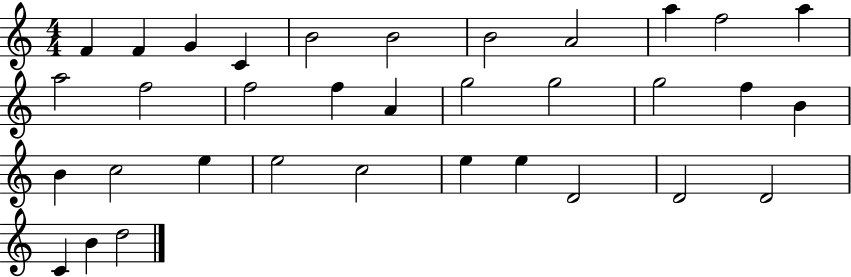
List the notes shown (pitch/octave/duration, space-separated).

F4/q F4/q G4/q C4/q B4/h B4/h B4/h A4/h A5/q F5/h A5/q A5/h F5/h F5/h F5/q A4/q G5/h G5/h G5/h F5/q B4/q B4/q C5/h E5/q E5/h C5/h E5/q E5/q D4/h D4/h D4/h C4/q B4/q D5/h